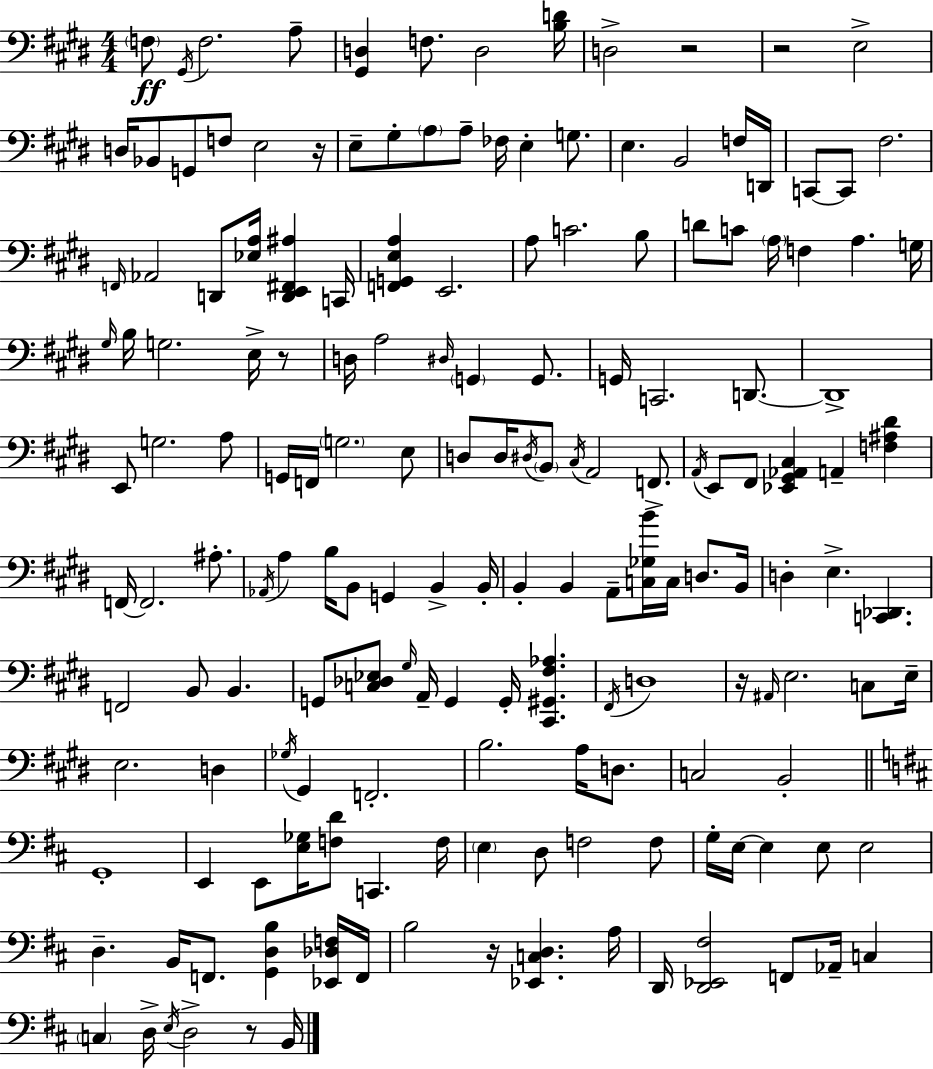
{
  \clef bass
  \numericTimeSignature
  \time 4/4
  \key e \major
  \parenthesize f8\ff \acciaccatura { gis,16 } f2. a8-- | <gis, d>4 f8. d2 <b d'>16 | d2-> r2 | r2 e2-> | \break d16 bes,8 g,8 f8 e2 r16 | e8-- gis8-. \parenthesize a8 a8-- fes16 e4-. g8. | e4. b,2 f16 d,16 | c,8~ c,8 fis2. | \break \grace { f,16 } aes,2 d,8 <ees a>16 <d, e, fis, ais>4 c,16 | <f, g, e a>4 e,2. | a8 c'2. b8 | d'8 c'8 \parenthesize a16 f4 a4. g16 | \break \grace { gis16 } b16 g2. e16-> r8 | d16 a2 \grace { dis16 } \parenthesize g,4 g,8. | g,16 c,2. d,8.~ | d,1-> | \break e,8 g2. a8 | g,16 f,16 \parenthesize g2. e8 | d8 d16 \acciaccatura { dis16 } \parenthesize b,8 \acciaccatura { cis16 } a,2 f,8.-> | \acciaccatura { a,16 } e,8 fis,8 <ees, gis, aes, cis>4 a,4-- <f ais dis'>4 | \break f,16~ f,2. ais8.-. | \acciaccatura { aes,16 } a4 b16 b,8 g,4 b,4-> b,16-. | b,4-. b,4 a,8-- <c ges b'>16 c16 d8. b,16 | d4-. e4.-> <c, des,>4. | \break f,2 b,8 b,4. | g,8 <c des ees>8 \grace { gis16 } a,16-- g,4 g,16-. <cis, gis, fis aes>4. | \acciaccatura { fis,16 } d1 | r16 \grace { ais,16 } e2. c8 e16-- | \break e2. d4 | \acciaccatura { ges16 } gis,4 f,2.-. | b2. a16 d8. | c2 b,2-. | \break \bar "||" \break \key d \major g,1-. | e,4 e,8 <e ges>16 <f d'>8 c,4. f16 | \parenthesize e4 d8 f2 f8 | g16-. e16~ e4 e8 e2 | \break d4.-- b,16 f,8. <g, d b>4 <ees, des f>16 f,16 | b2 r16 <ees, c d>4. a16 | d,16 <d, ees, fis>2 f,8 aes,16-- c4 | \parenthesize c4 d16-> \acciaccatura { e16 } d2-> r8 b,16 | \break \bar "|."
}